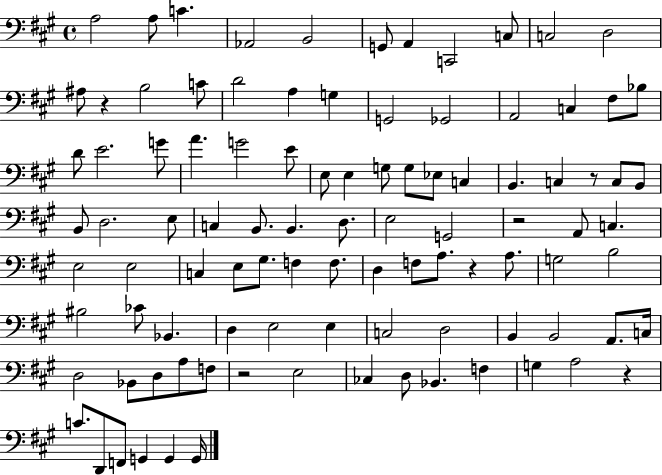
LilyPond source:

{
  \clef bass
  \time 4/4
  \defaultTimeSignature
  \key a \major
  a2 a8 c'4. | aes,2 b,2 | g,8 a,4 c,2 c8 | c2 d2 | \break ais8 r4 b2 c'8 | d'2 a4 g4 | g,2 ges,2 | a,2 c4 fis8 bes8 | \break d'8 e'2. g'8 | a'4. g'2 e'8 | e8 e4 g8 g8 ees8 c4 | b,4. c4 r8 c8 b,8 | \break b,8 d2. e8 | c4 b,8. b,4. d8. | e2 g,2 | r2 a,8 c4. | \break e2 e2 | c4 e8 gis8. f4 f8. | d4 f8 a8. r4 a8. | g2 b2 | \break bis2 ces'8 bes,4. | d4 e2 e4 | c2 d2 | b,4 b,2 a,8. c16 | \break d2 bes,8 d8 a8 f8 | r2 e2 | ces4 d8 bes,4. f4 | g4 a2 r4 | \break c'8. d,8 f,8 g,4 g,4 g,16 | \bar "|."
}